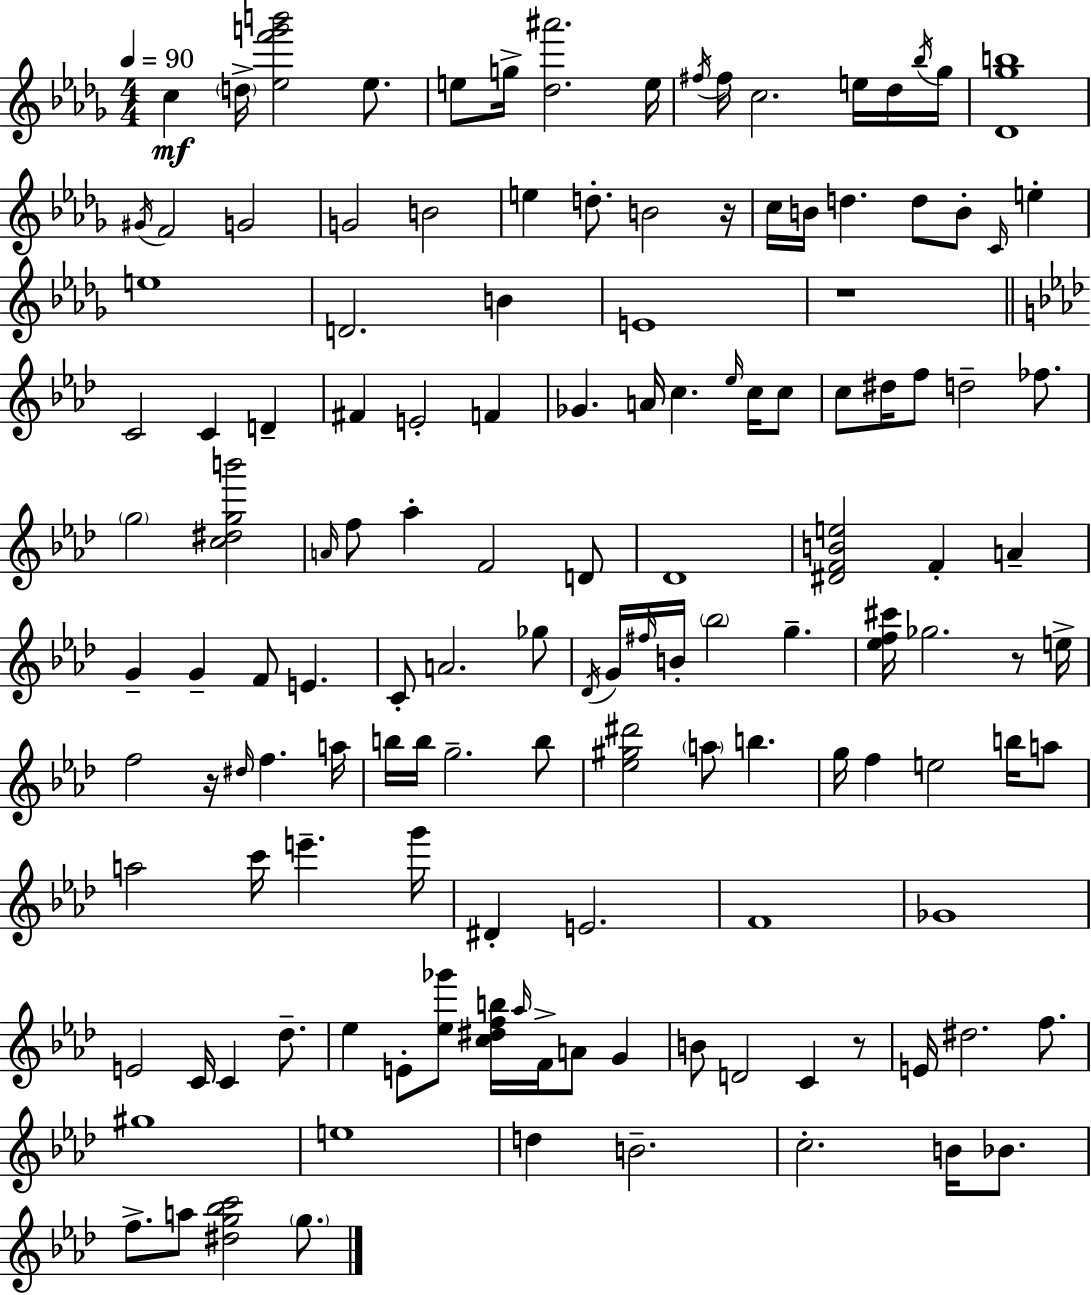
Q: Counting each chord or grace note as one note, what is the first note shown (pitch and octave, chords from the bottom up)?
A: C5